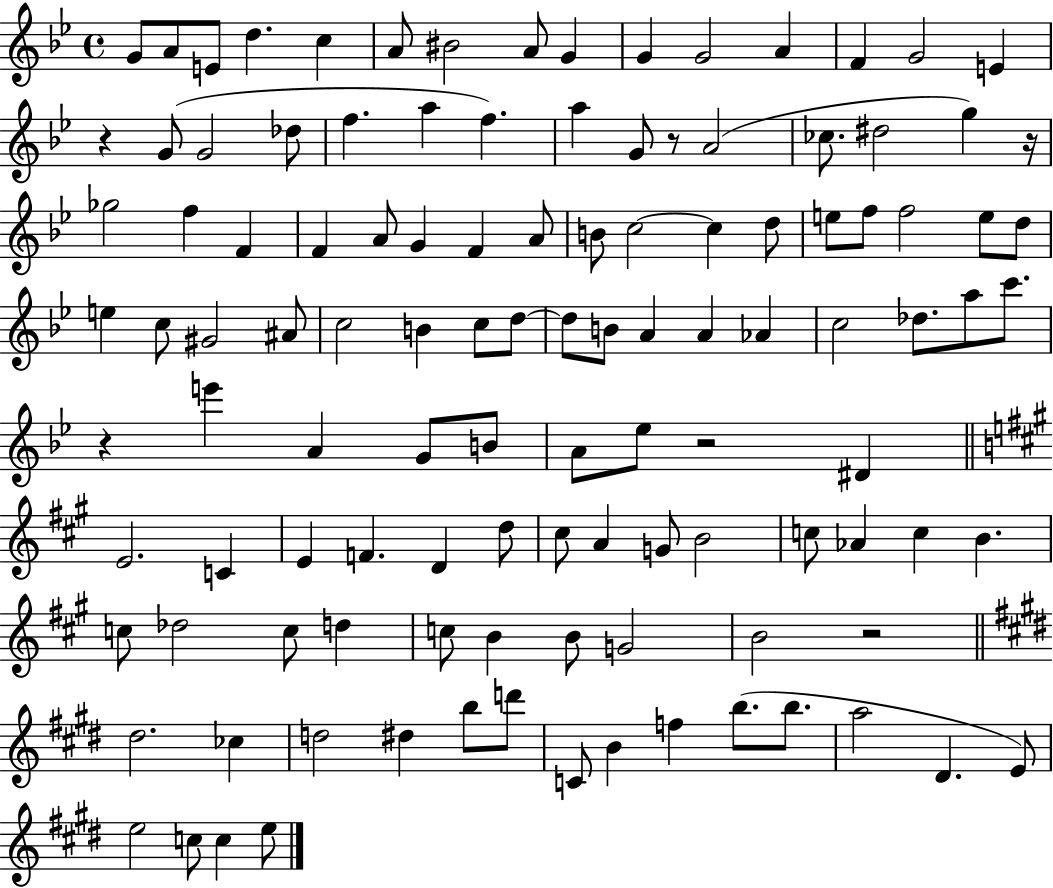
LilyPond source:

{
  \clef treble
  \time 4/4
  \defaultTimeSignature
  \key bes \major
  g'8 a'8 e'8 d''4. c''4 | a'8 bis'2 a'8 g'4 | g'4 g'2 a'4 | f'4 g'2 e'4 | \break r4 g'8( g'2 des''8 | f''4. a''4 f''4.) | a''4 g'8 r8 a'2( | ces''8. dis''2 g''4) r16 | \break ges''2 f''4 f'4 | f'4 a'8 g'4 f'4 a'8 | b'8 c''2~ c''4 d''8 | e''8 f''8 f''2 e''8 d''8 | \break e''4 c''8 gis'2 ais'8 | c''2 b'4 c''8 d''8~ | d''8 b'8 a'4 a'4 aes'4 | c''2 des''8. a''8 c'''8. | \break r4 e'''4 a'4 g'8 b'8 | a'8 ees''8 r2 dis'4 | \bar "||" \break \key a \major e'2. c'4 | e'4 f'4. d'4 d''8 | cis''8 a'4 g'8 b'2 | c''8 aes'4 c''4 b'4. | \break c''8 des''2 c''8 d''4 | c''8 b'4 b'8 g'2 | b'2 r2 | \bar "||" \break \key e \major dis''2. ces''4 | d''2 dis''4 b''8 d'''8 | c'8 b'4 f''4 b''8.( b''8. | a''2 dis'4. e'8) | \break e''2 c''8 c''4 e''8 | \bar "|."
}